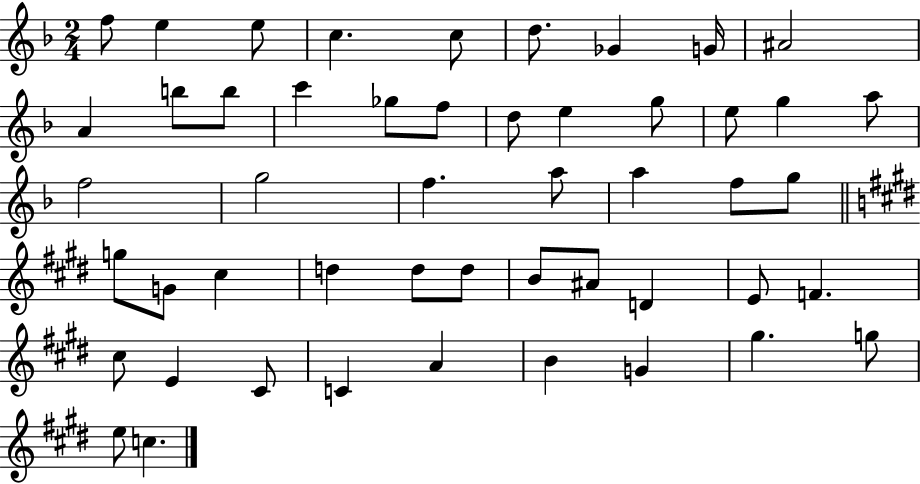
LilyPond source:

{
  \clef treble
  \numericTimeSignature
  \time 2/4
  \key f \major
  f''8 e''4 e''8 | c''4. c''8 | d''8. ges'4 g'16 | ais'2 | \break a'4 b''8 b''8 | c'''4 ges''8 f''8 | d''8 e''4 g''8 | e''8 g''4 a''8 | \break f''2 | g''2 | f''4. a''8 | a''4 f''8 g''8 | \break \bar "||" \break \key e \major g''8 g'8 cis''4 | d''4 d''8 d''8 | b'8 ais'8 d'4 | e'8 f'4. | \break cis''8 e'4 cis'8 | c'4 a'4 | b'4 g'4 | gis''4. g''8 | \break e''8 c''4. | \bar "|."
}